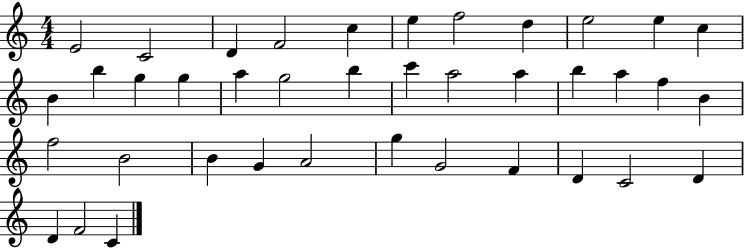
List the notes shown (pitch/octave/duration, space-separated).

E4/h C4/h D4/q F4/h C5/q E5/q F5/h D5/q E5/h E5/q C5/q B4/q B5/q G5/q G5/q A5/q G5/h B5/q C6/q A5/h A5/q B5/q A5/q F5/q B4/q F5/h B4/h B4/q G4/q A4/h G5/q G4/h F4/q D4/q C4/h D4/q D4/q F4/h C4/q